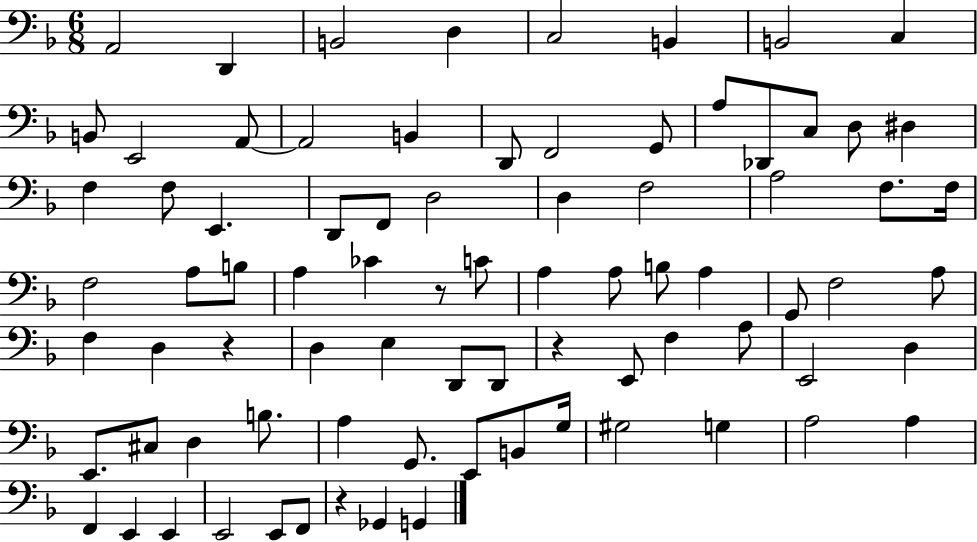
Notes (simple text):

A2/h D2/q B2/h D3/q C3/h B2/q B2/h C3/q B2/e E2/h A2/e A2/h B2/q D2/e F2/h G2/e A3/e Db2/e C3/e D3/e D#3/q F3/q F3/e E2/q. D2/e F2/e D3/h D3/q F3/h A3/h F3/e. F3/s F3/h A3/e B3/e A3/q Cb4/q R/e C4/e A3/q A3/e B3/e A3/q G2/e F3/h A3/e F3/q D3/q R/q D3/q E3/q D2/e D2/e R/q E2/e F3/q A3/e E2/h D3/q E2/e. C#3/e D3/q B3/e. A3/q G2/e. E2/e B2/e G3/s G#3/h G3/q A3/h A3/q F2/q E2/q E2/q E2/h E2/e F2/e R/q Gb2/q G2/q